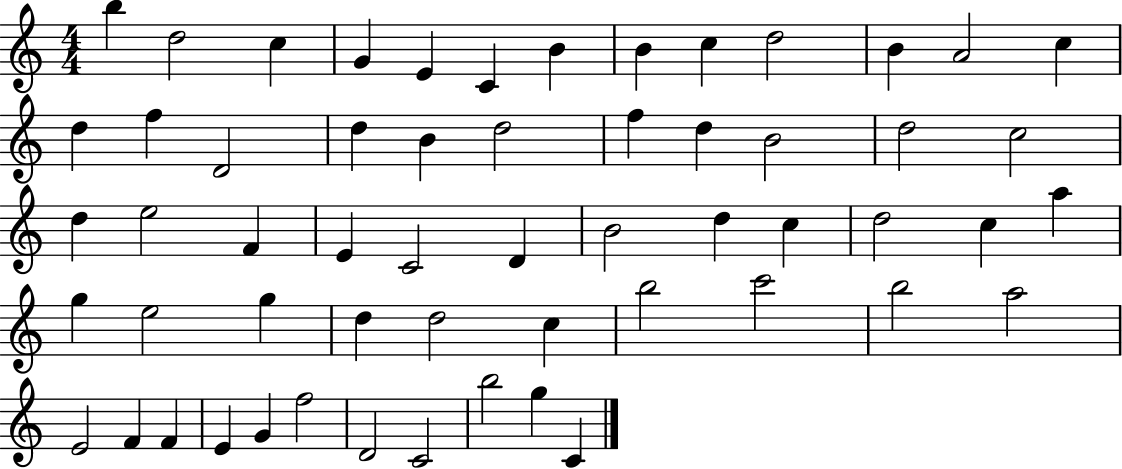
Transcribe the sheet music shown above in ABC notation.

X:1
T:
M:4/4
L:1/8
K:C
b2 d4 c2 | G2 E2 C2 B2 | B2 c2 d4 | B2 A4 c2 |
d2 f2 D4 | d2 B2 d4 | f2 d2 B4 | d4 c4 |
d2 e4 F2 | E2 C4 D2 | B4 d2 c2 | d4 c2 a2 |
g2 e4 g2 | d2 d4 c2 | b4 c'4 | b4 a4 |
E4 F2 F2 | E2 G2 f4 | D4 C4 | b4 g2 C2 |]